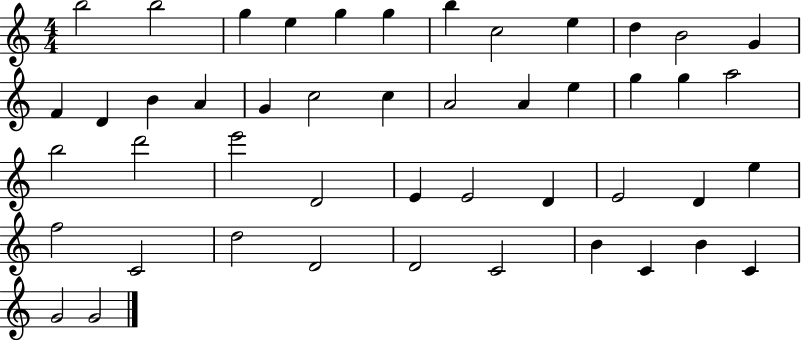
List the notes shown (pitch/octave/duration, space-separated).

B5/h B5/h G5/q E5/q G5/q G5/q B5/q C5/h E5/q D5/q B4/h G4/q F4/q D4/q B4/q A4/q G4/q C5/h C5/q A4/h A4/q E5/q G5/q G5/q A5/h B5/h D6/h E6/h D4/h E4/q E4/h D4/q E4/h D4/q E5/q F5/h C4/h D5/h D4/h D4/h C4/h B4/q C4/q B4/q C4/q G4/h G4/h